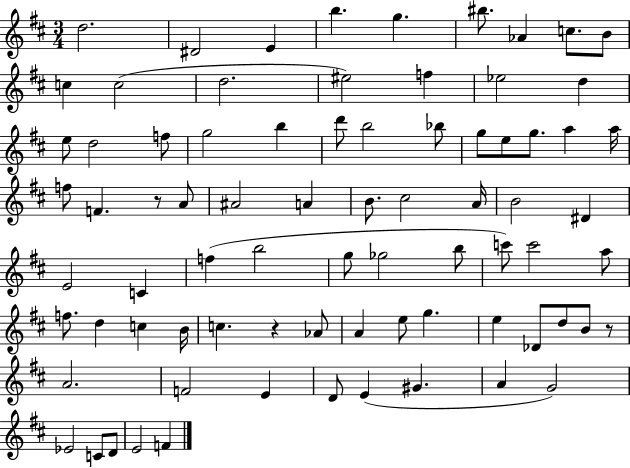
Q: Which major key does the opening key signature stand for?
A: D major